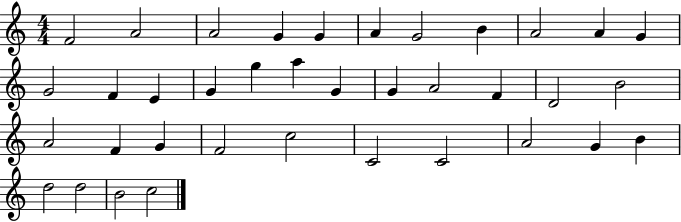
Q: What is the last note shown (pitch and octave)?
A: C5